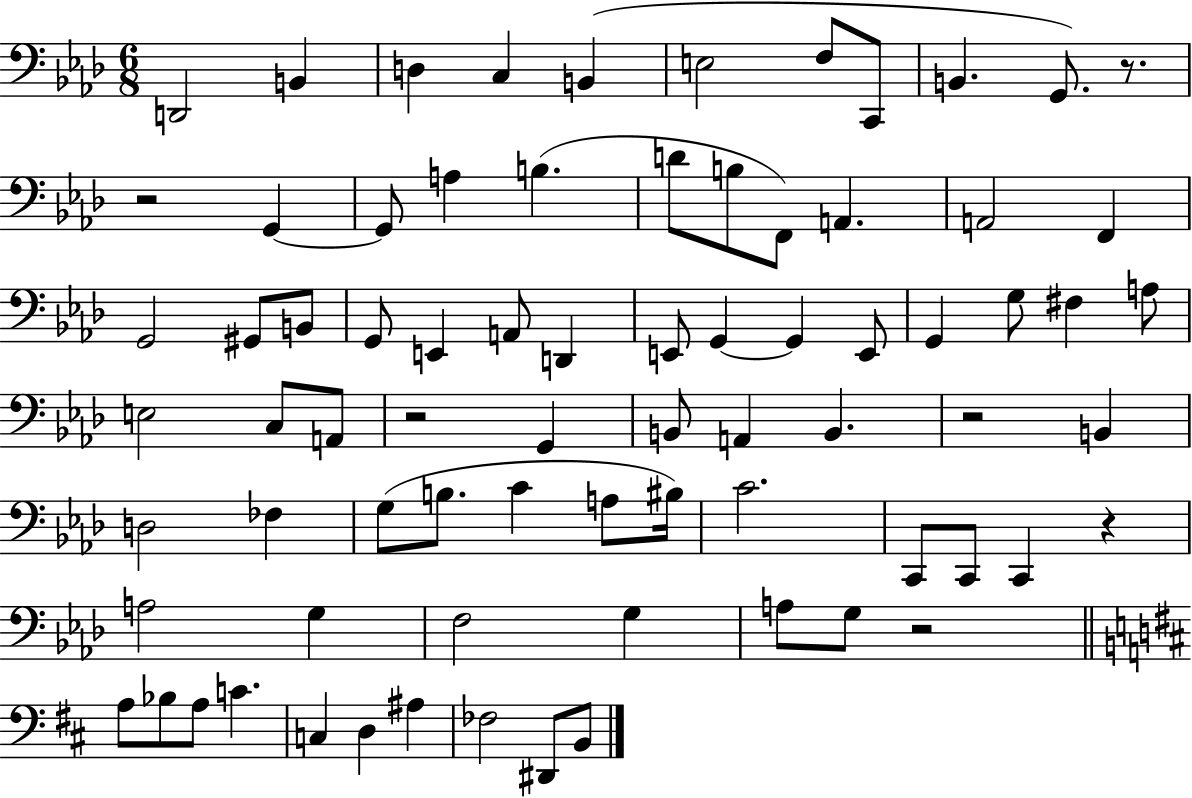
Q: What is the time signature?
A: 6/8